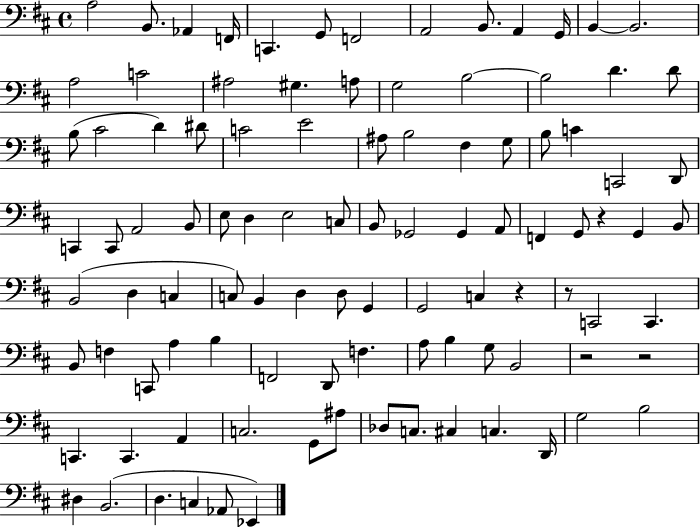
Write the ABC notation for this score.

X:1
T:
M:C
L:1/8
K:D clef=bass
A,4 B,,3/2 _A,,2 =F,,/2 | =C,,3 G,, =F,,4 | A,,4 B,,3/2 A,,2 G,,/2 | B,,2- B,,6 |
A,4 =C4 | ^A,4 ^G,3 =A, | G,4 B,4- | B,4 D3 D |
(B, C4 D2) ^D | =C4 E4 | ^A, B,4 F,2 G, | B, =C2 =C,,4 D,, |
=C,,2 =C,, A,,4 B,, | E, D,2 E,4 =C, | B,, _G,,4 _G,,2 A,, | =F,,2 G,, z2 G,,2 B,, |
(B,,4 D,2 =C,2 | =C,) B,,2 D,2 D, G,,2 | G,,4 =C,2 z2 | z =C,,4 =C,,3 |
B,, =F,2 =C,, A,2 B,2 | =F,,4 D,, =F,3 | A, B,2 G, B,,4 | z4 z4 |
=C,,3 =C,,3 A,,2 | =C,6 G,, ^A, | _D, =C,3/2 ^C,2 =C,3 =D,,/2 | G,4 B,4 |
^D,2 (B,,6 | D,3 =C,2 _A,, _E,,2) |]